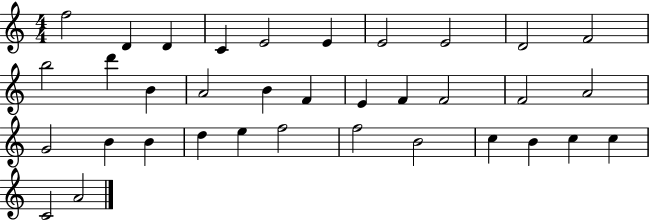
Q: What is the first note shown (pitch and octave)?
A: F5